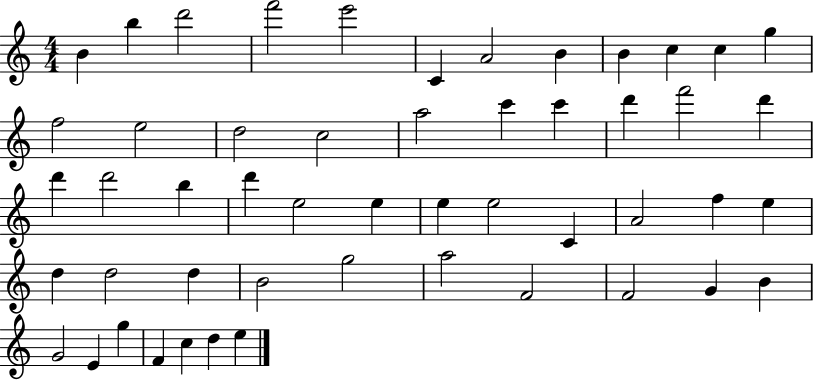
X:1
T:
M:4/4
L:1/8
K:C
B2 b2 d'4 | f'4 e'4 | C2 A4 B2 | B2 c2 c2 g2 |
f4 e4 | d4 c4 | a4 c'2 c'2 | d'2 f'4 d'2 |
d'2 d'4 b2 | d'2 e4 e2 | e2 e4 C2 | A4 f2 e2 |
d2 d4 d2 | B4 g4 | a4 F4 | F4 G2 B2 |
G4 E2 g2 | F2 c2 d2 e2 |]